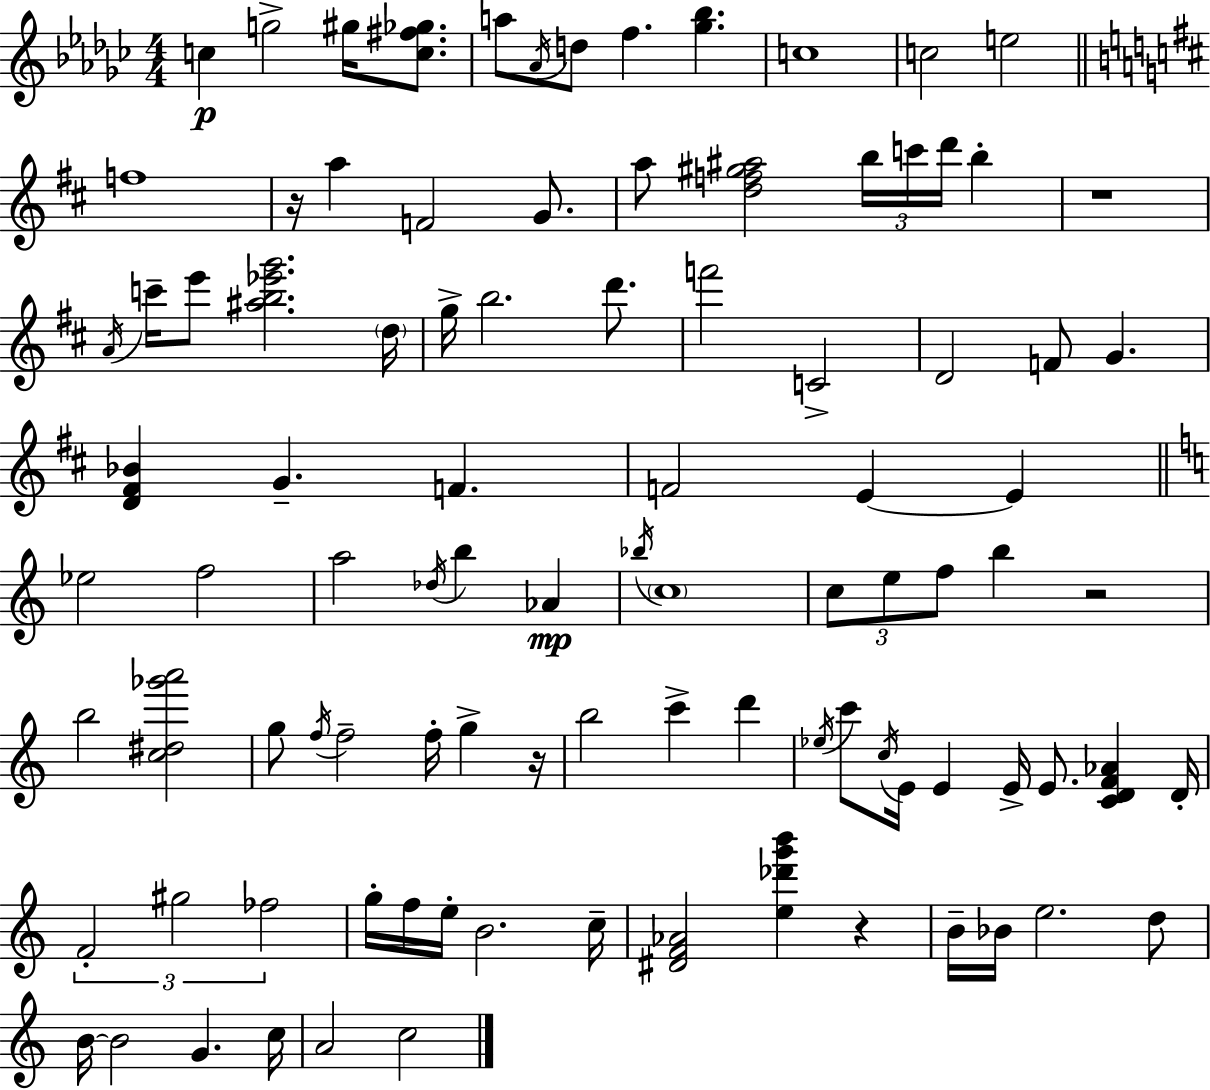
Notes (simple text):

C5/q G5/h G#5/s [C5,F#5,Gb5]/e. A5/e {Ab4/s} D5/e F5/q. [Gb5,Bb5]/q. C5/w C5/h E5/h F5/w R/s A5/q F4/h G4/e. A5/e [D5,F5,G#5,A#5]/h 3(B5/s C6/s D6/s) B5/q R/w {A4/s} C6/s E6/e [A#5,B5,Eb6,G6]/h. D5/s G5/s B5/h. D6/e. F6/h C4/h D4/h F4/e G4/q. [D4,F#4,Bb4]/q G4/q. F4/q. F4/h E4/q E4/q Eb5/h F5/h A5/h {Db5/s} B5/q Ab4/q {Bb5/s} C5/w 3(C5/e E5/e F5/e) B5/q R/h B5/h [C5,D#5,Gb6,A6]/h G5/e {F5/s} F5/h F5/s G5/q R/s B5/h C6/q D6/q {Eb5/s} C6/e {C5/s} E4/s E4/q E4/s E4/e. [C4,D4,F4,Ab4]/q D4/s 3(F4/h G#5/h Fb5/h) G5/s F5/s E5/s B4/h. C5/s [D#4,F4,Ab4]/h [E5,Db6,G6,B6]/q R/q B4/s Bb4/s E5/h. D5/e B4/s B4/h G4/q. C5/s A4/h C5/h